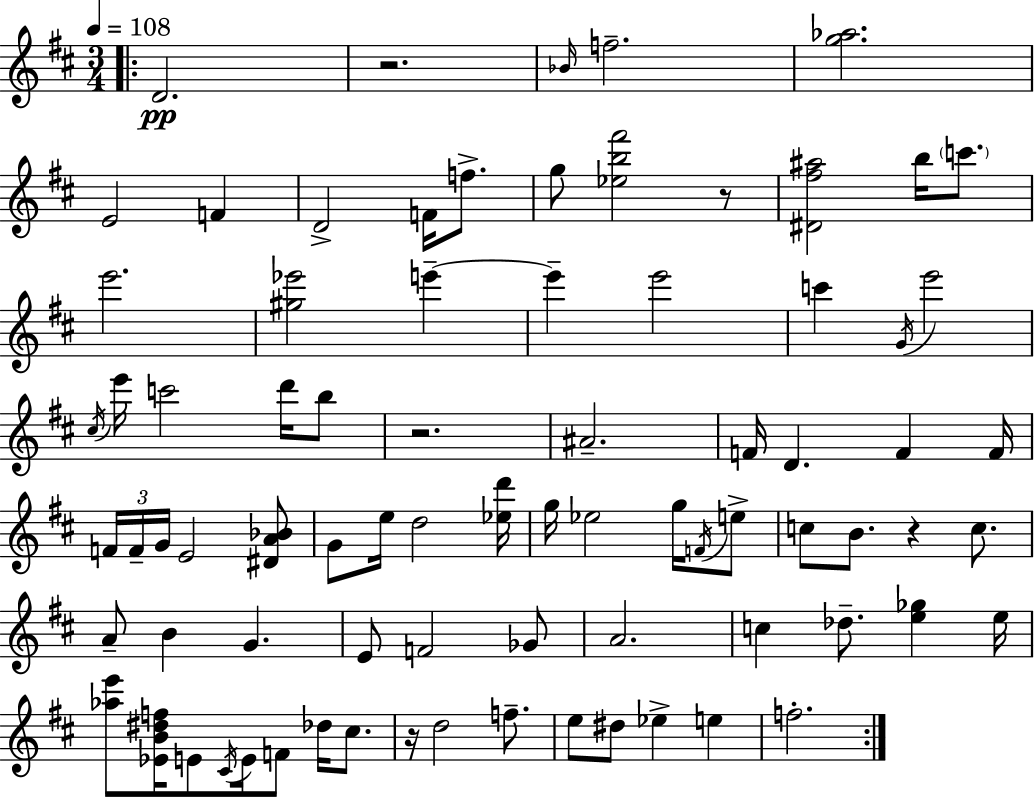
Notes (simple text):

D4/h. R/h. {Bb4/s} F5/h. [G5,Ab5]/h. E4/h F4/q D4/h F4/s F5/e. G5/e [Eb5,B5,F#6]/h R/e [D#4,F#5,A#5]/h B5/s C6/e. E6/h. [G#5,Eb6]/h E6/q E6/q E6/h C6/q {G4/s} E6/h {C#5/s} E6/s C6/h D6/s B5/e R/h. A#4/h. F4/s D4/q. F4/q F4/s 3(F4/s F4/s G4/s) E4/h [D#4,A4,Bb4]/e G4/e E5/s D5/h [Eb5,D6]/s G5/s Eb5/h G5/s {F4/s} E5/e C5/e B4/e. R/q C5/e. A4/e B4/q G4/q. E4/e F4/h Gb4/e A4/h. C5/q Db5/e. [E5,Gb5]/q E5/s [Ab5,E6]/e [Eb4,B4,D#5,F5]/s E4/e {C#4/s} E4/s F4/e Db5/s C#5/e. R/s D5/h F5/e. E5/e D#5/e Eb5/q E5/q F5/h.